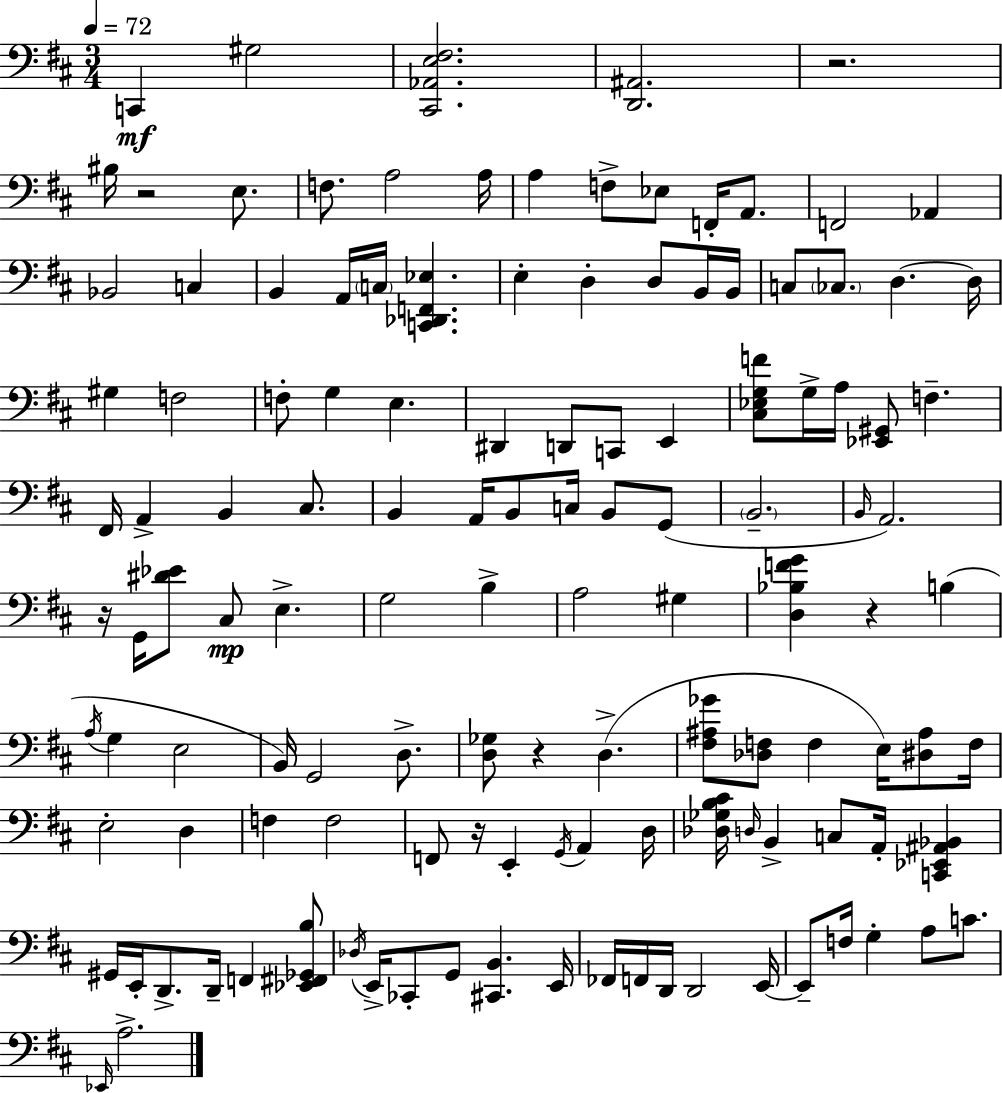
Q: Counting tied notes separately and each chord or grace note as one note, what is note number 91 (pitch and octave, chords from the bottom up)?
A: D3